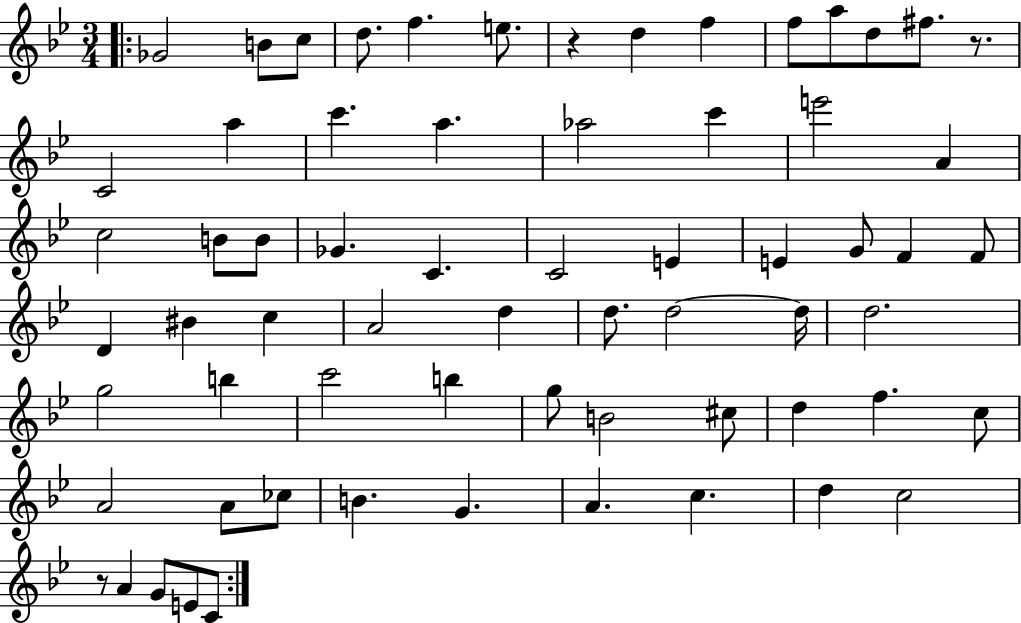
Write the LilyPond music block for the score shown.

{
  \clef treble
  \numericTimeSignature
  \time 3/4
  \key bes \major
  \repeat volta 2 { \bar ".|:" ges'2 b'8 c''8 | d''8. f''4. e''8. | r4 d''4 f''4 | f''8 a''8 d''8 fis''8. r8. | \break c'2 a''4 | c'''4. a''4. | aes''2 c'''4 | e'''2 a'4 | \break c''2 b'8 b'8 | ges'4. c'4. | c'2 e'4 | e'4 g'8 f'4 f'8 | \break d'4 bis'4 c''4 | a'2 d''4 | d''8. d''2~ d''16 | d''2. | \break g''2 b''4 | c'''2 b''4 | g''8 b'2 cis''8 | d''4 f''4. c''8 | \break a'2 a'8 ces''8 | b'4. g'4. | a'4. c''4. | d''4 c''2 | \break r8 a'4 g'8 e'8 c'8 | }
}